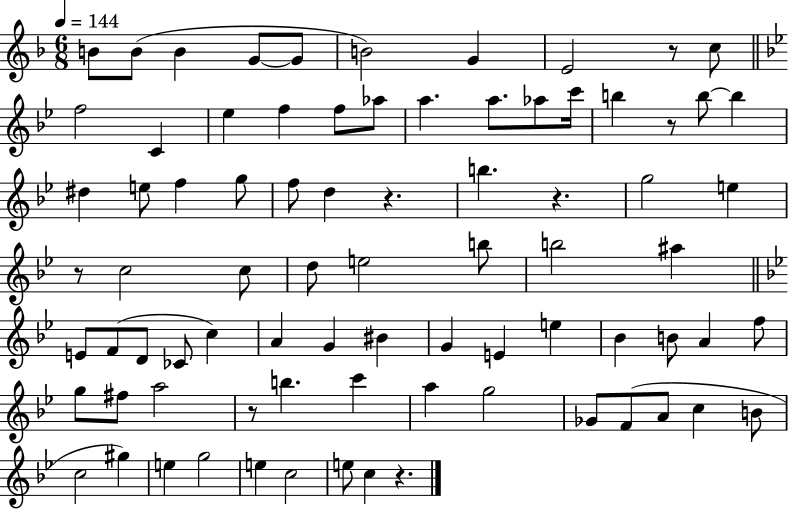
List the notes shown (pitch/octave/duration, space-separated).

B4/e B4/e B4/q G4/e G4/e B4/h G4/q E4/h R/e C5/e F5/h C4/q Eb5/q F5/q F5/e Ab5/e A5/q. A5/e. Ab5/e C6/s B5/q R/e B5/e B5/q D#5/q E5/e F5/q G5/e F5/e D5/q R/q. B5/q. R/q. G5/h E5/q R/e C5/h C5/e D5/e E5/h B5/e B5/h A#5/q E4/e F4/e D4/e Cb4/e C5/q A4/q G4/q B#4/q G4/q E4/q E5/q Bb4/q B4/e A4/q F5/e G5/e F#5/e A5/h R/e B5/q. C6/q A5/q G5/h Gb4/e F4/e A4/e C5/q B4/e C5/h G#5/q E5/q G5/h E5/q C5/h E5/e C5/q R/q.